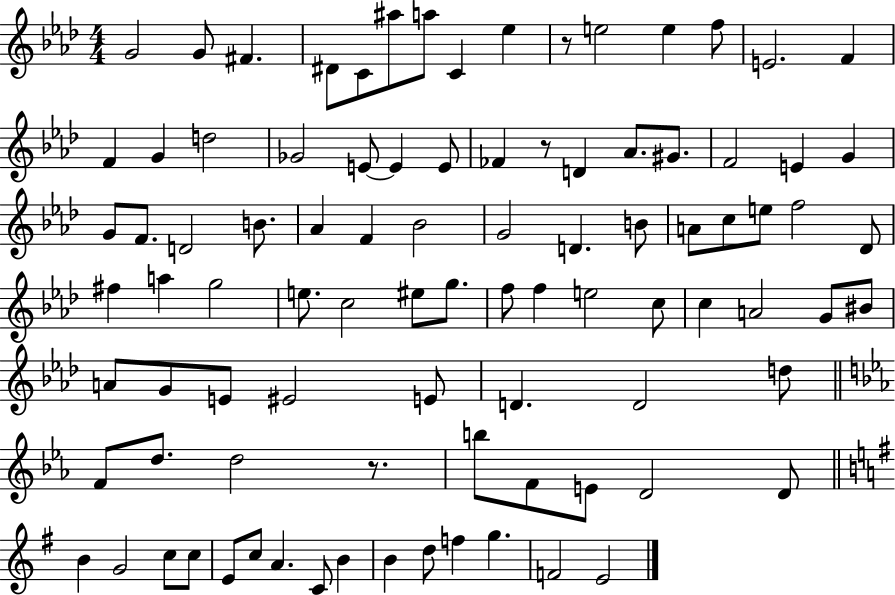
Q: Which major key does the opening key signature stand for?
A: Ab major